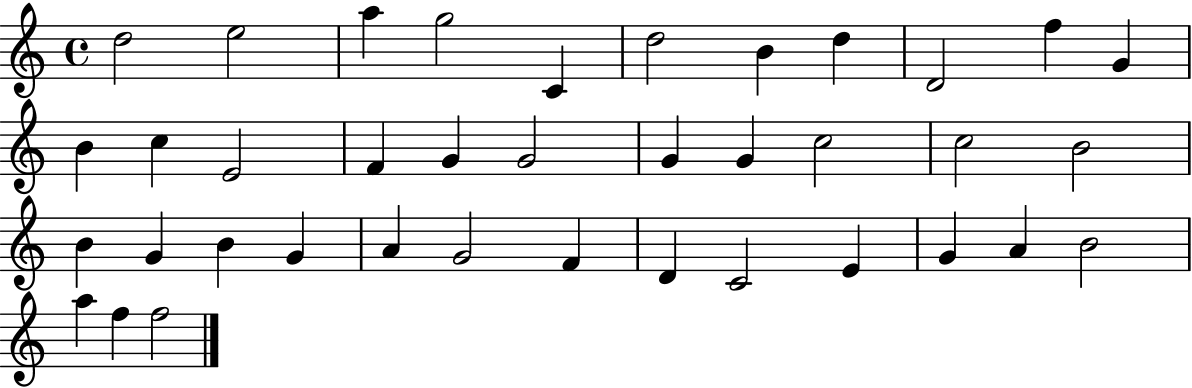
X:1
T:
M:C
L:1/8
K:C
d4 e4 | a2 g4 C2 | d4 B2 d2 | D4 f2 G2 |
B2 c2 E4 | F2 G2 G4 | G2 G2 c4 | c4 B4 |
B2 G2 B2 G2 | A2 G4 F2 | D2 C4 E2 | G2 A2 B4 |
a2 f2 f4 |]